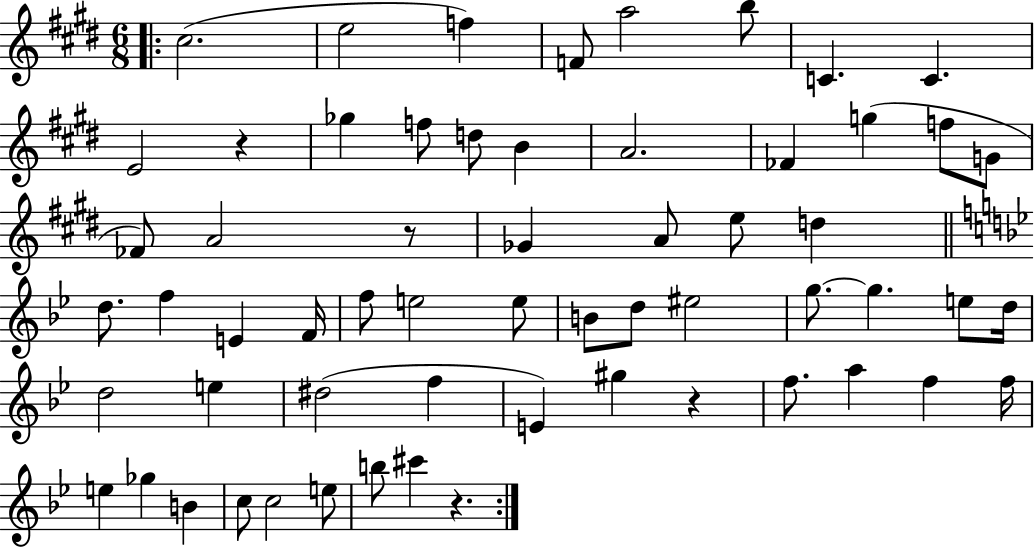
C#5/h. E5/h F5/q F4/e A5/h B5/e C4/q. C4/q. E4/h R/q Gb5/q F5/e D5/e B4/q A4/h. Fb4/q G5/q F5/e G4/e Fb4/e A4/h R/e Gb4/q A4/e E5/e D5/q D5/e. F5/q E4/q F4/s F5/e E5/h E5/e B4/e D5/e E#5/h G5/e. G5/q. E5/e D5/s D5/h E5/q D#5/h F5/q E4/q G#5/q R/q F5/e. A5/q F5/q F5/s E5/q Gb5/q B4/q C5/e C5/h E5/e B5/e C#6/q R/q.